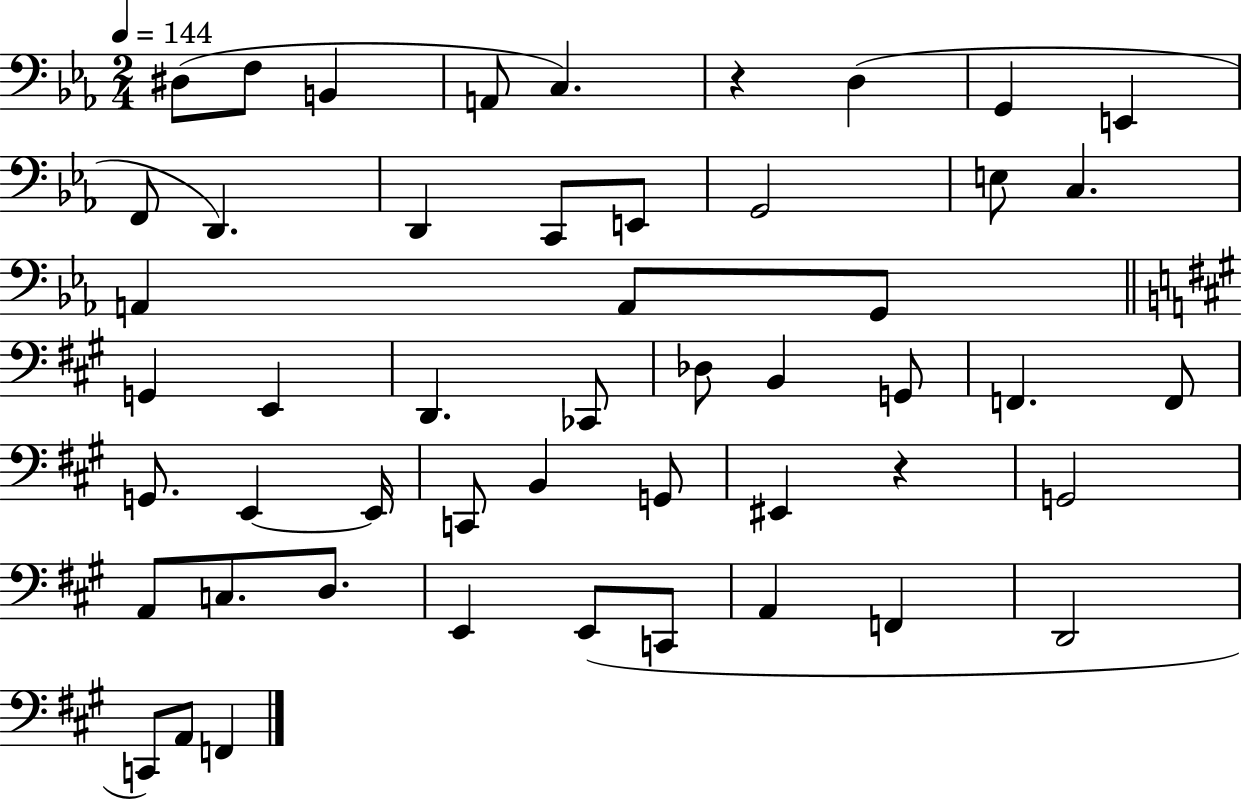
D#3/e F3/e B2/q A2/e C3/q. R/q D3/q G2/q E2/q F2/e D2/q. D2/q C2/e E2/e G2/h E3/e C3/q. A2/q A2/e G2/e G2/q E2/q D2/q. Cb2/e Db3/e B2/q G2/e F2/q. F2/e G2/e. E2/q E2/s C2/e B2/q G2/e E#2/q R/q G2/h A2/e C3/e. D3/e. E2/q E2/e C2/e A2/q F2/q D2/h C2/e A2/e F2/q